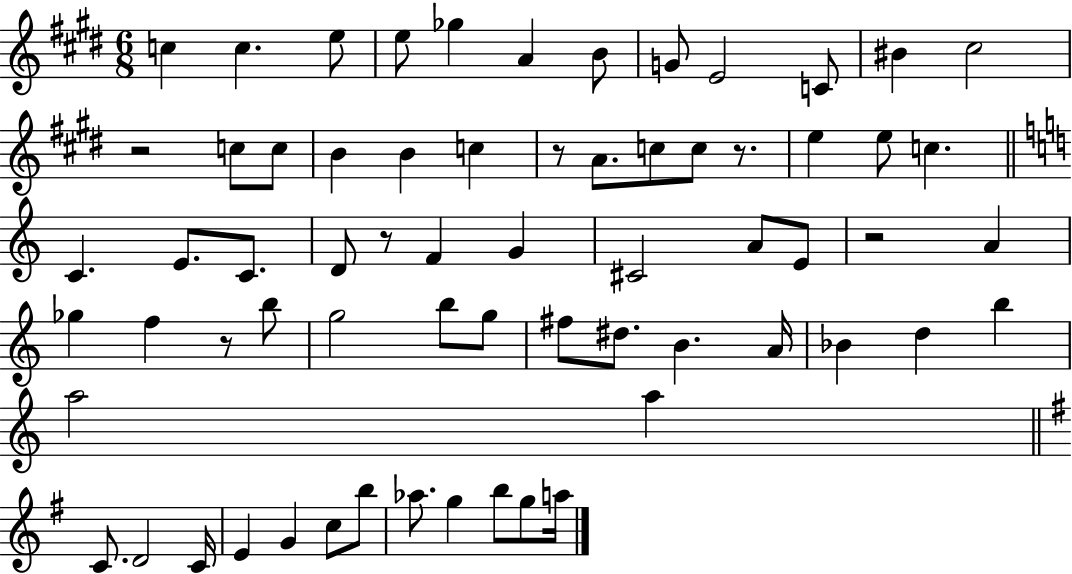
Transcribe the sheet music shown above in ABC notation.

X:1
T:
M:6/8
L:1/8
K:E
=c2 =c3 e | e _g2 A2 B | =G E4 =C | ^B2 c4 |
z4 =c =c | B2 B2 =c2 | z A3/2 =c =c z3/2 | e2 e =c3 ||
K:Am
C3 E3/2 C3/2 | D z F2 G2 | ^C4 A E | z4 A2 |
_g2 f2 z b | g4 b g | ^f ^d3/2 B3 A/2 | _B2 d2 =b2 |
a4 a2 ||
K:Em
C3/2 D4 C/2 | E2 G2 c b | _a3/2 g2 b g =a/2 |]